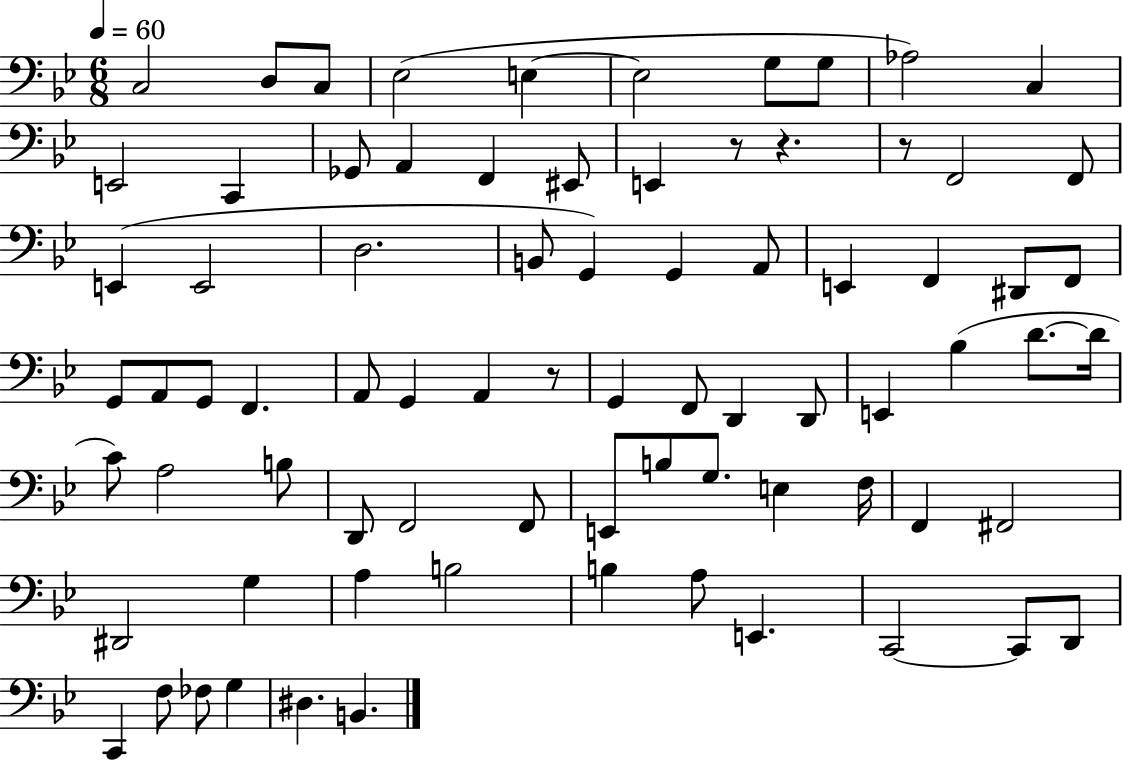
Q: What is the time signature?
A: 6/8